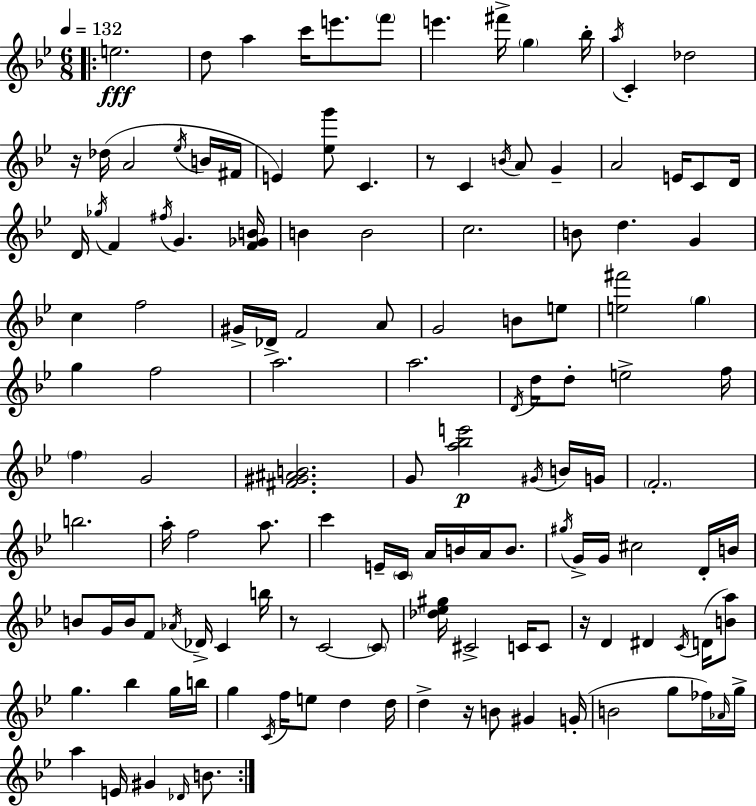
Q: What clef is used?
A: treble